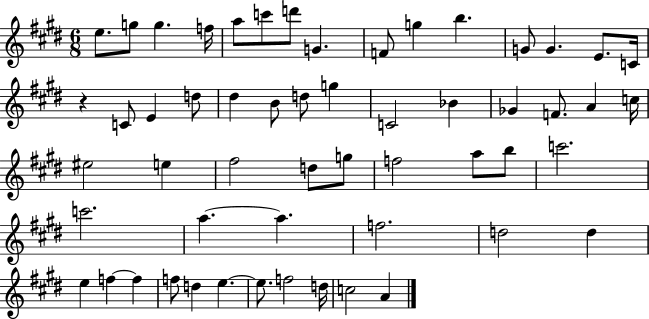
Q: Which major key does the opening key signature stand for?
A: E major